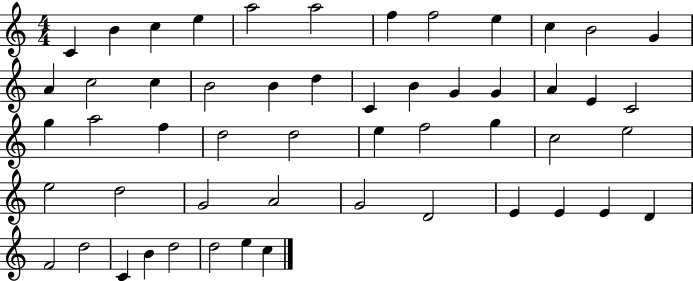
X:1
T:
M:4/4
L:1/8
K:C
C2 B2 c2 e2 | a4 a4 | f2 f4 e2 | c2 B4 G2 |
A2 c4 c2 | B4 B2 d2 | C2 B2 G2 G2 | A2 E2 C4 |
g2 a4 f2 | d4 d4 | e2 f4 g2 | c4 e4 |
e4 d4 | G4 A4 | G4 D4 | E2 E2 E2 D2 |
F4 d4 | C2 B2 d4 | d4 e2 c2 |]